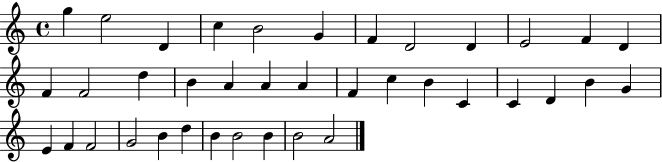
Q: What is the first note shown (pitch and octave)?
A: G5